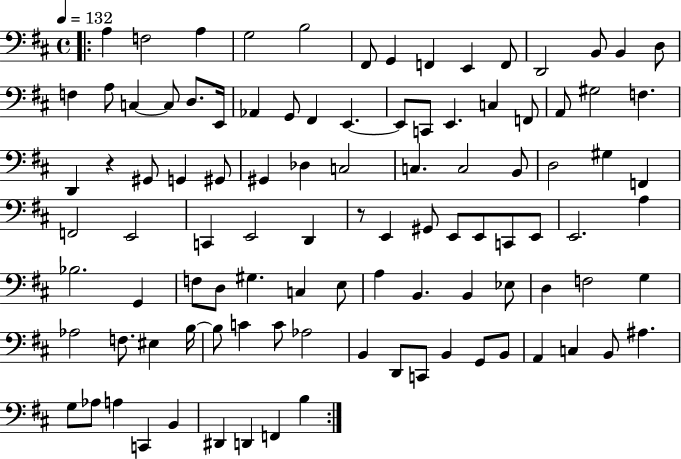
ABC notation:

X:1
T:
M:C
L:1/8
Q:1/4=132
K:D clef=bass
|: A,2 =F,4 A,2 | G,4 B,4 | F,, G,,2 =F,,2 E,,2 =F,, | D,,4 B,, B,,2 D, |
=F,2 A, =C,2- =C, D,3/2 E,,/2 | _A,,2 G,, F,,2 E,,3- | E,, =C,, E,,3 =C,2 =F,, | A,, ^G,4 =F,3 |
D,,2 z2 ^G,, =G,,2 ^G,, | ^G,,2 _D,2 =C,4 | =C,3 =C,4 B,, | D,4 ^G,2 =F,,2 |
=F,,4 E,,4 | =C,,2 E,,4 D,,2 | z E,,2 ^G,, E,, E,, =C,, E,, | E,,6 A,2 |
_B,6 G,,2 | =F, D, ^G,3 =C,2 E, | A,2 B,,3 B,,2 _E, | D,2 =F,4 G,2 |
_A,4 =F,3/2 ^E,2 B,/2- | B, =C2 =C _A,4 | B,,2 D,, =C,, B,,2 G,, B,, | A,,2 =C,2 B,, ^A,3 |
G, _A, =A,2 =C,,2 B,,2 | ^D,,2 =D,,2 =F,,2 B,2 :|